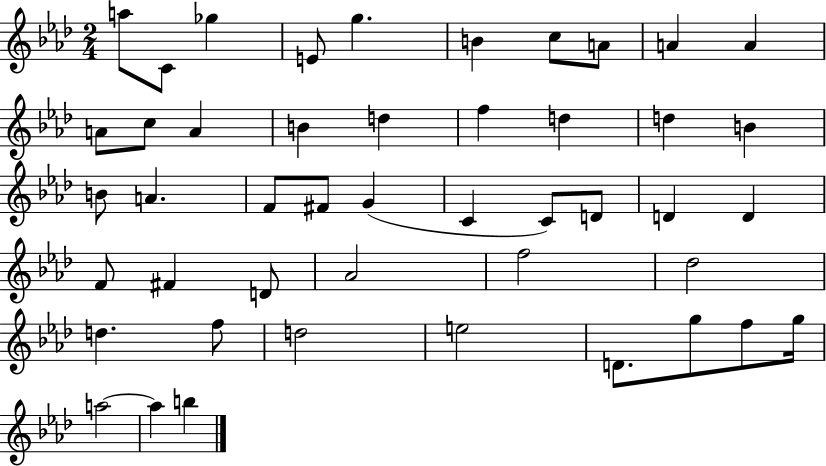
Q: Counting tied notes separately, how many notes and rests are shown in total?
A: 46